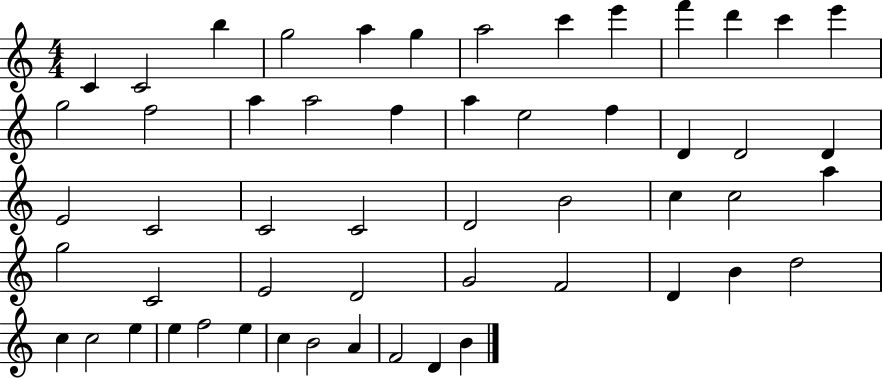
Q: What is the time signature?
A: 4/4